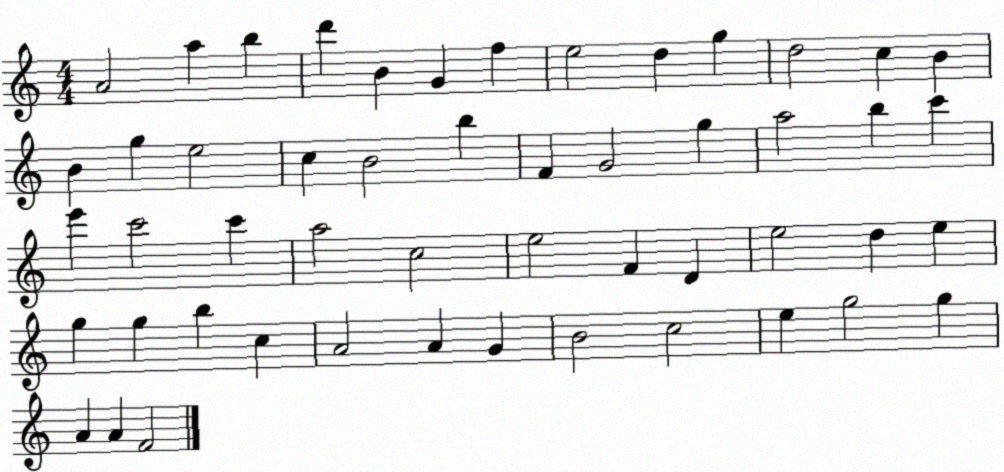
X:1
T:
M:4/4
L:1/8
K:C
A4 a2 b2 | d'2 B2 G2 f2 | e4 d2 g2 | d4 c2 B2 |
B2 g2 e4 | c2 B4 b2 | F2 G4 g2 | a4 b2 c'2 |
e'2 c'4 c'2 | a4 c4 | e4 F2 D2 | e4 d2 e2 |
g2 g2 b2 c2 | A4 A2 G2 | B4 c4 | e2 g4 g2 |
A2 A2 F4 |]